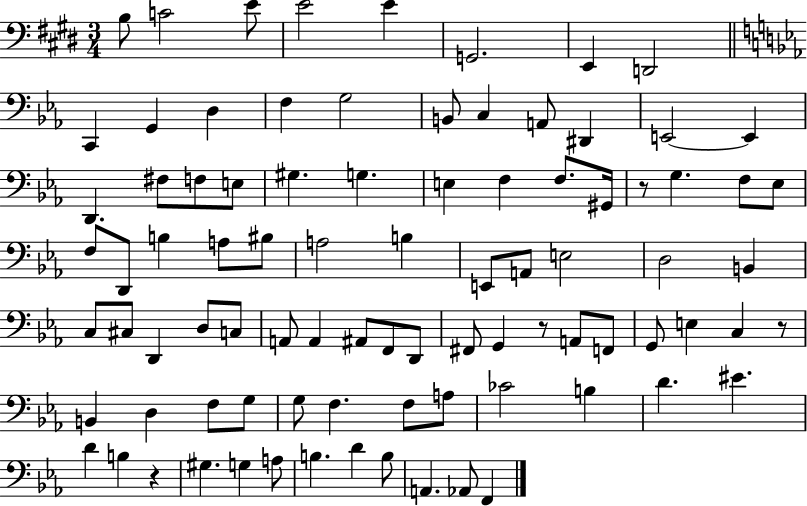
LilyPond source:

{
  \clef bass
  \numericTimeSignature
  \time 3/4
  \key e \major
  b8 c'2 e'8 | e'2 e'4 | g,2. | e,4 d,2 | \break \bar "||" \break \key ees \major c,4 g,4 d4 | f4 g2 | b,8 c4 a,8 dis,4 | e,2~ e,4 | \break d,4. fis8 f8 e8 | gis4. g4. | e4 f4 f8. gis,16 | r8 g4. f8 ees8 | \break f8 d,8 b4 a8 bis8 | a2 b4 | e,8 a,8 e2 | d2 b,4 | \break c8 cis8 d,4 d8 c8 | a,8 a,4 ais,8 f,8 d,8 | fis,8 g,4 r8 a,8 f,8 | g,8 e4 c4 r8 | \break b,4 d4 f8 g8 | g8 f4. f8 a8 | ces'2 b4 | d'4. eis'4. | \break d'4 b4 r4 | gis4. g4 a8 | b4. d'4 b8 | a,4. aes,8 f,4 | \break \bar "|."
}